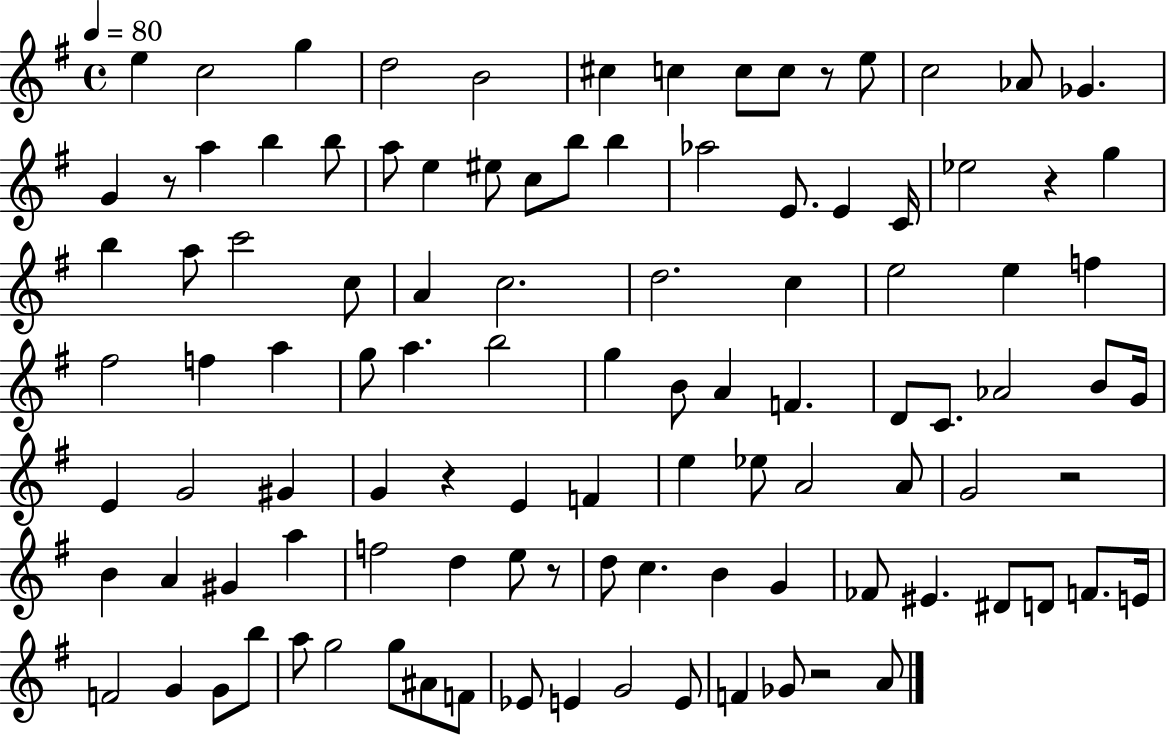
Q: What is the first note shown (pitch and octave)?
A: E5